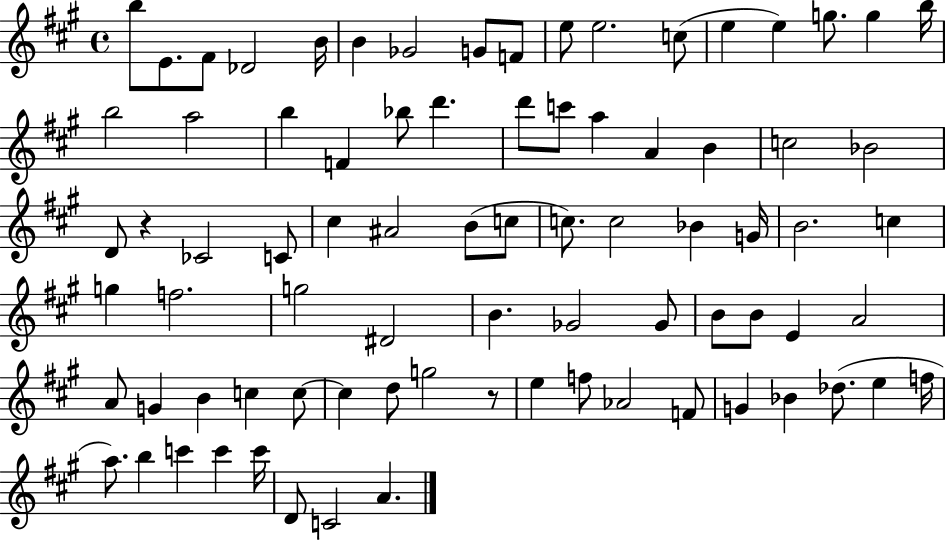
{
  \clef treble
  \time 4/4
  \defaultTimeSignature
  \key a \major
  b''8 e'8. fis'8 des'2 b'16 | b'4 ges'2 g'8 f'8 | e''8 e''2. c''8( | e''4 e''4) g''8. g''4 b''16 | \break b''2 a''2 | b''4 f'4 bes''8 d'''4. | d'''8 c'''8 a''4 a'4 b'4 | c''2 bes'2 | \break d'8 r4 ces'2 c'8 | cis''4 ais'2 b'8( c''8 | c''8.) c''2 bes'4 g'16 | b'2. c''4 | \break g''4 f''2. | g''2 dis'2 | b'4. ges'2 ges'8 | b'8 b'8 e'4 a'2 | \break a'8 g'4 b'4 c''4 c''8~ | c''4 d''8 g''2 r8 | e''4 f''8 aes'2 f'8 | g'4 bes'4 des''8.( e''4 f''16 | \break a''8.) b''4 c'''4 c'''4 c'''16 | d'8 c'2 a'4. | \bar "|."
}